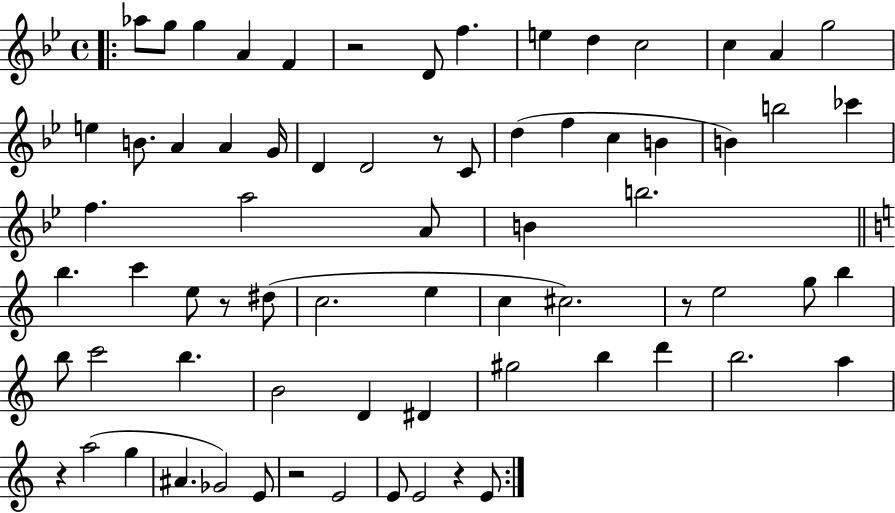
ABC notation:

X:1
T:
M:C
L:1/8
K:Bb
|: _a g g2 =A2 F2 | z4 D f3 | =e2 d2 c4 | c2 A2 g4 |
=e2 =B3/2 A2 A2 G/2 | D2 D4 z C | (d2 f2 c2 =B2 | =B2) =b4 _c'2 |
f3 a4 A | =B2 =b6 ||
K:C
b3 c'2 e z (^d | c6 e2 | c2 ^c6) | z e4 g b2 |
b c'4 b3 | B4 D2 ^D2 | ^g4 b2 d'2 | b6 a2 |
z2 (a4 g2 | ^A3 _G4) E | z4 E4 | E E4 z2 E :|